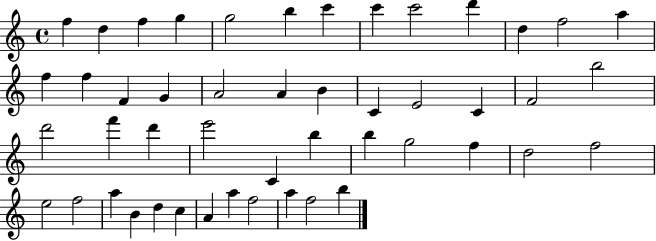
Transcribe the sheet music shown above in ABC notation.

X:1
T:
M:C
L:1/8
K:C
f2 d2 f2 g2 | g4 b2 c'2 | c'2 c'4 d'2 | d2 f4 a2 |
f2 f2 F2 G2 | A4 A2 B2 | C2 E4 C2 | F4 b4 |
d'4 f'2 d'2 | e'4 C2 b2 | b2 g4 f2 | d4 f4 |
e4 f4 | a2 B2 d2 c2 | A2 a2 f4 | a2 f4 b2 |]